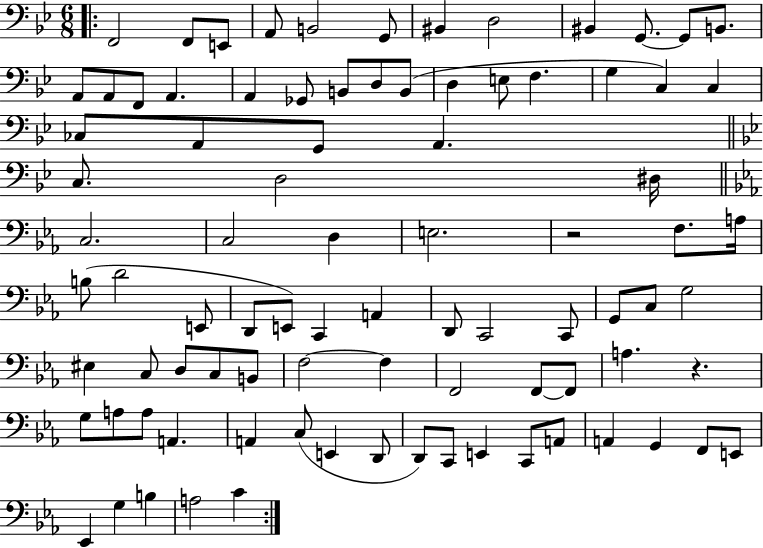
F2/h F2/e E2/e A2/e B2/h G2/e B#2/q D3/h B#2/q G2/e. G2/e B2/e. A2/e A2/e F2/e A2/q. A2/q Gb2/e B2/e D3/e B2/e D3/q E3/e F3/q. G3/q C3/q C3/q Cb3/e A2/e G2/e A2/q. C3/e. D3/h D#3/s C3/h. C3/h D3/q E3/h. R/h F3/e. A3/s B3/e D4/h E2/e D2/e E2/e C2/q A2/q D2/e C2/h C2/e G2/e C3/e G3/h E#3/q C3/e D3/e C3/e B2/e F3/h F3/q F2/h F2/e F2/e A3/q. R/q. G3/e A3/e A3/e A2/q. A2/q C3/e E2/q D2/e D2/e C2/e E2/q C2/e A2/e A2/q G2/q F2/e E2/e Eb2/q G3/q B3/q A3/h C4/q